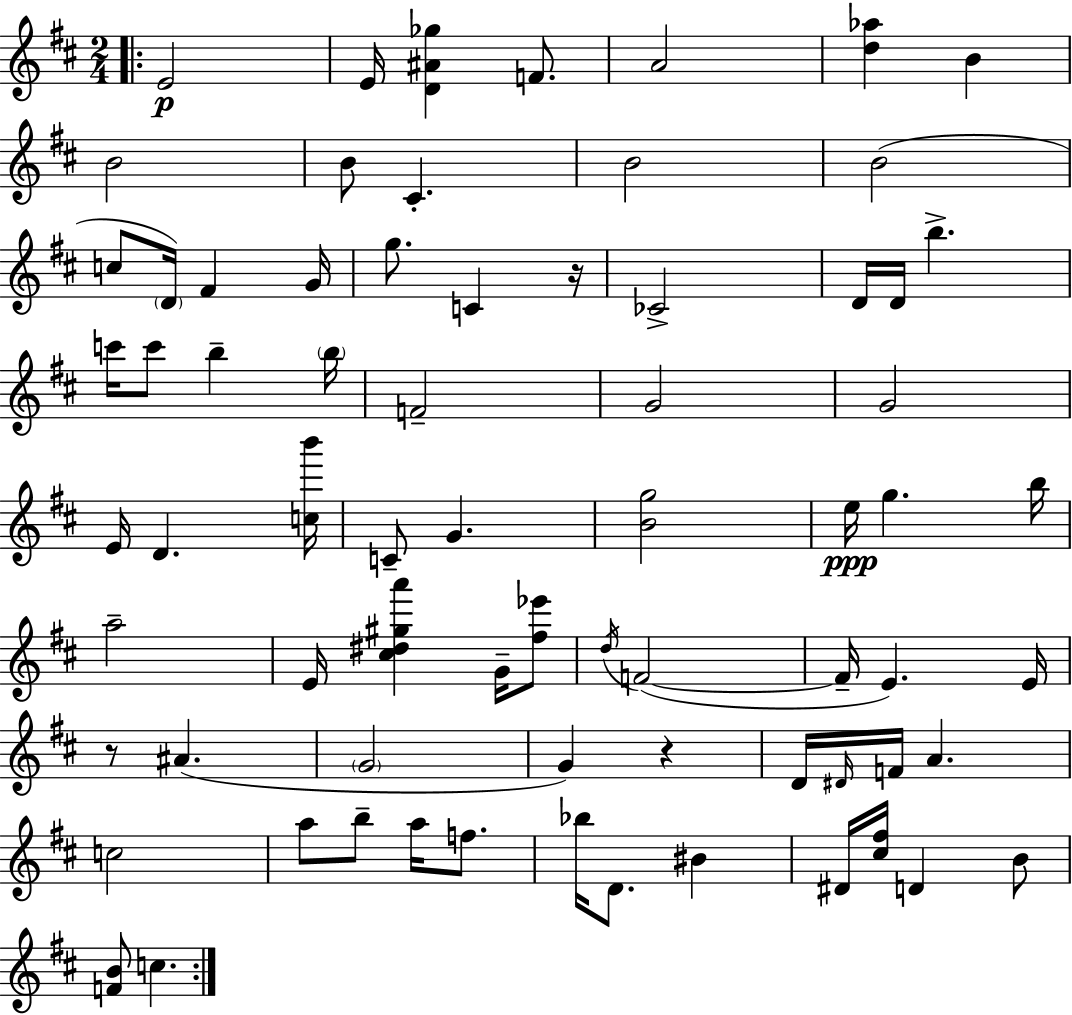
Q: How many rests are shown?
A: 3